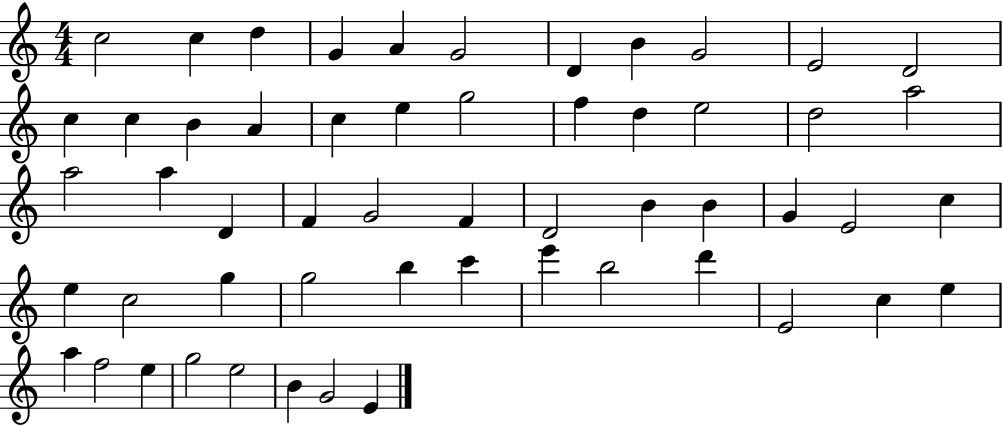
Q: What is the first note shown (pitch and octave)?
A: C5